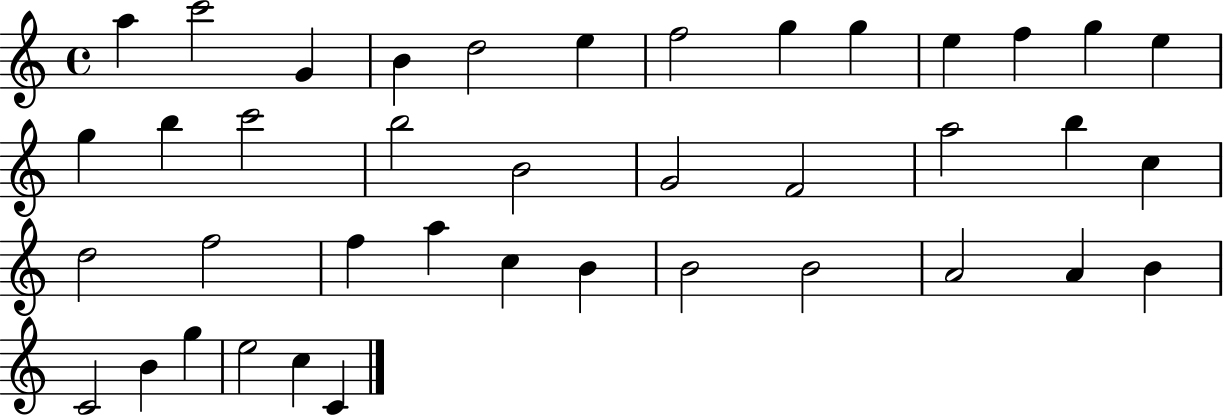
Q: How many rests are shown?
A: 0